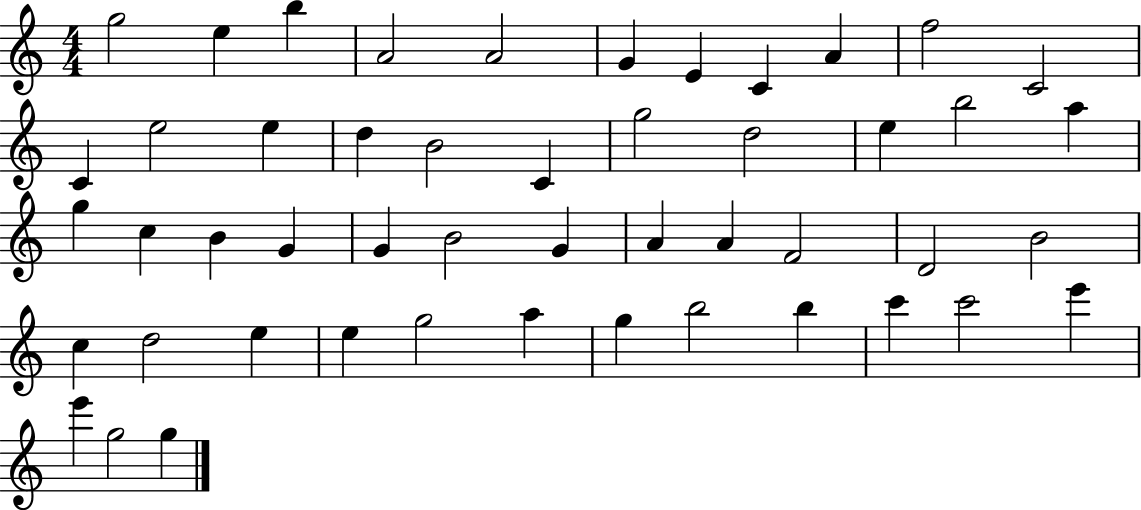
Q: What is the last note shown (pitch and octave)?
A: G5